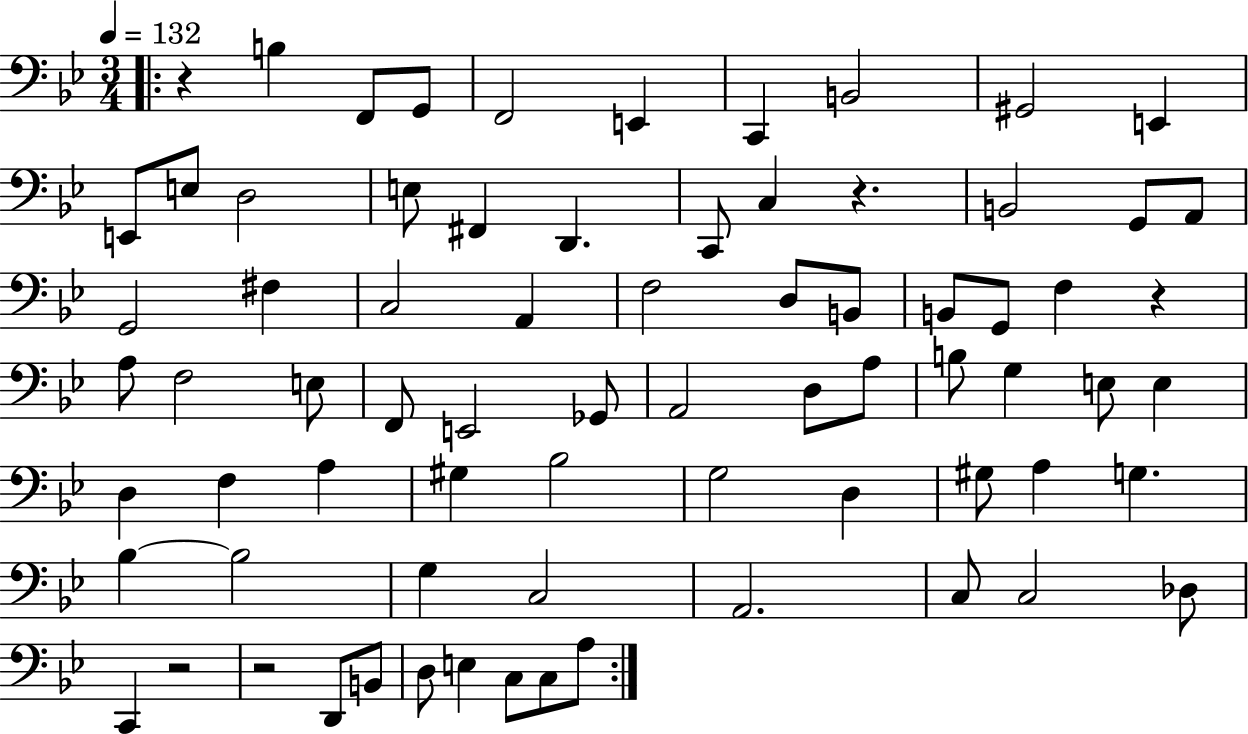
X:1
T:
M:3/4
L:1/8
Q:1/4=132
K:Bb clef=bass
|: z2 =B,2 F,, G,, | F,,4 =E,,2 | C,,2 =B,,4 | ^G,,4 =E,,2 |
=E,, =E, D,4 | =E, ^F,,2 D,,3 | C,, C,2 z3 | =B,,4 G,, A,, |
G,,4 ^F,2 | C,4 A,,2 | F,4 D, =B,, | =B,, G,, F,2 z2 |
A, F,4 =E, | F,, =E,,4 _G,, | A,,4 D, A, | =B, G,2 =E, =E,2 |
D,2 F,2 A,2 | ^G,2 B,4 | G,4 D,2 | ^G, A,2 =G,3 |
B,2- B,4 | G,2 C,4 | A,,6 | C, C,4 _D, |
C,,2 z4 | z4 D,, =B,, | D, =E,2 C, C, A, :|